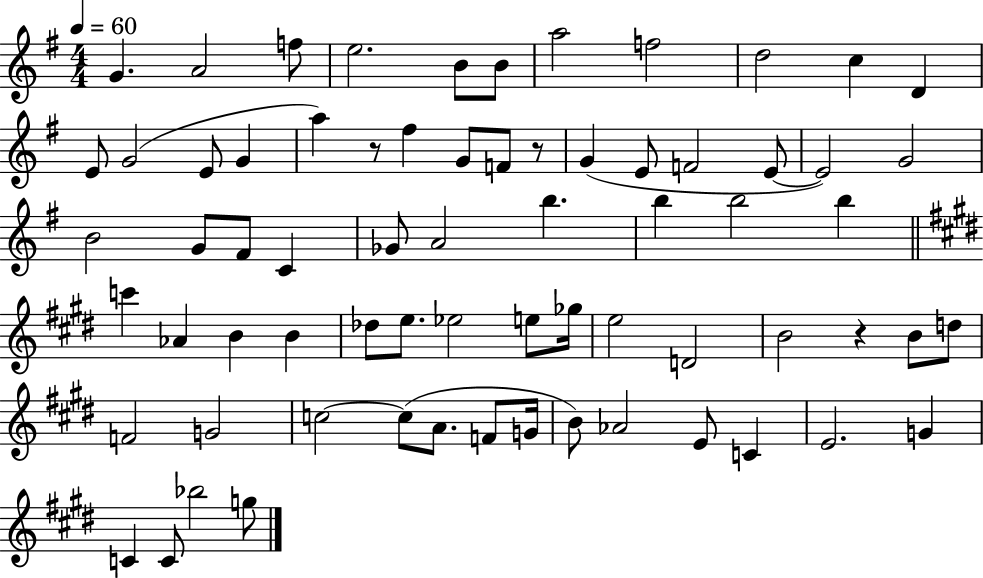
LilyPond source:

{
  \clef treble
  \numericTimeSignature
  \time 4/4
  \key g \major
  \tempo 4 = 60
  g'4. a'2 f''8 | e''2. b'8 b'8 | a''2 f''2 | d''2 c''4 d'4 | \break e'8 g'2( e'8 g'4 | a''4) r8 fis''4 g'8 f'8 r8 | g'4( e'8 f'2 e'8~ | e'2) g'2 | \break b'2 g'8 fis'8 c'4 | ges'8 a'2 b''4. | b''4 b''2 b''4 | \bar "||" \break \key e \major c'''4 aes'4 b'4 b'4 | des''8 e''8. ees''2 e''8 ges''16 | e''2 d'2 | b'2 r4 b'8 d''8 | \break f'2 g'2 | c''2~ c''8( a'8. f'8 g'16 | b'8) aes'2 e'8 c'4 | e'2. g'4 | \break c'4 c'8 bes''2 g''8 | \bar "|."
}